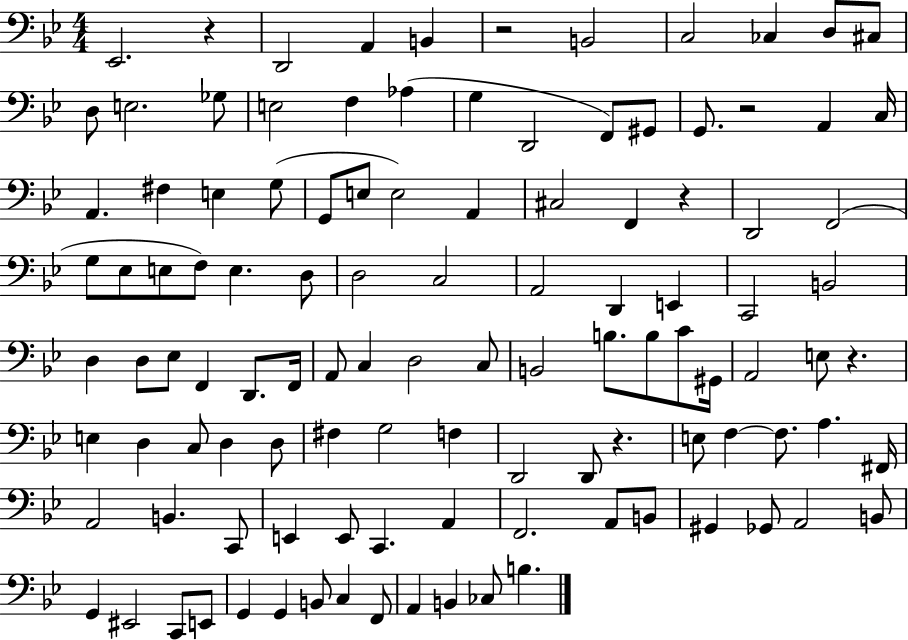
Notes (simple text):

Eb2/h. R/q D2/h A2/q B2/q R/h B2/h C3/h Cb3/q D3/e C#3/e D3/e E3/h. Gb3/e E3/h F3/q Ab3/q G3/q D2/h F2/e G#2/e G2/e. R/h A2/q C3/s A2/q. F#3/q E3/q G3/e G2/e E3/e E3/h A2/q C#3/h F2/q R/q D2/h F2/h G3/e Eb3/e E3/e F3/e E3/q. D3/e D3/h C3/h A2/h D2/q E2/q C2/h B2/h D3/q D3/e Eb3/e F2/q D2/e. F2/s A2/e C3/q D3/h C3/e B2/h B3/e. B3/e C4/e G#2/s A2/h E3/e R/q. E3/q D3/q C3/e D3/q D3/e F#3/q G3/h F3/q D2/h D2/e R/q. E3/e F3/q F3/e. A3/q. F#2/s A2/h B2/q. C2/e E2/q E2/e C2/q. A2/q F2/h. A2/e B2/e G#2/q Gb2/e A2/h B2/e G2/q E#2/h C2/e E2/e G2/q G2/q B2/e C3/q F2/e A2/q B2/q Cb3/e B3/q.